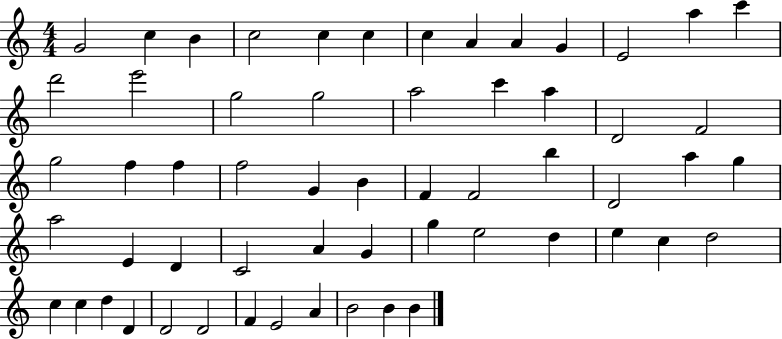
G4/h C5/q B4/q C5/h C5/q C5/q C5/q A4/q A4/q G4/q E4/h A5/q C6/q D6/h E6/h G5/h G5/h A5/h C6/q A5/q D4/h F4/h G5/h F5/q F5/q F5/h G4/q B4/q F4/q F4/h B5/q D4/h A5/q G5/q A5/h E4/q D4/q C4/h A4/q G4/q G5/q E5/h D5/q E5/q C5/q D5/h C5/q C5/q D5/q D4/q D4/h D4/h F4/q E4/h A4/q B4/h B4/q B4/q